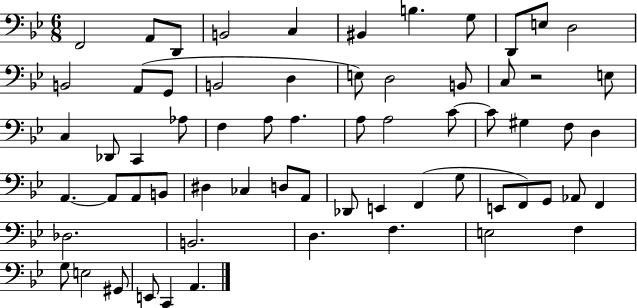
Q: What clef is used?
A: bass